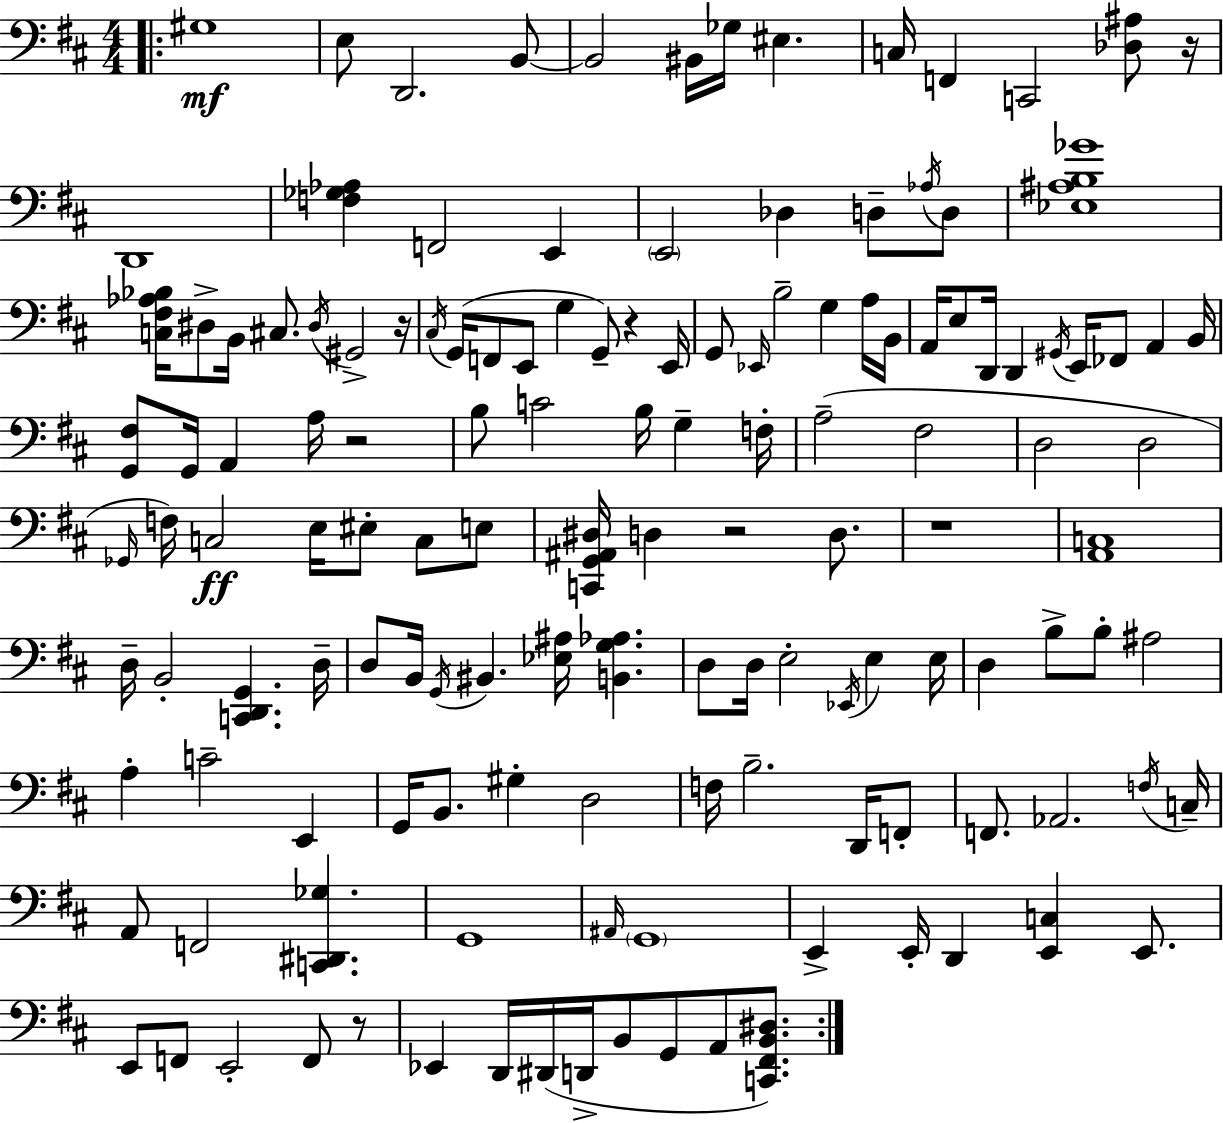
G#3/w E3/e D2/h. B2/e B2/h B#2/s Gb3/s E#3/q. C3/s F2/q C2/h [Db3,A#3]/e R/s D2/w [F3,Gb3,Ab3]/q F2/h E2/q E2/h Db3/q D3/e {Ab3/s} D3/e [Eb3,A#3,B3,Gb4]/w [C3,F#3,Ab3,Bb3]/s D#3/e B2/s C#3/e. {D#3/s} G#2/h R/s {C#3/s} G2/s F2/e E2/e G3/q G2/e R/q E2/s G2/e {Eb2/s} B3/h G3/q A3/s B2/s A2/s E3/e D2/s D2/q {G#2/s} E2/s Fb2/e A2/q B2/s [G2,F#3]/e G2/s A2/q A3/s R/h B3/e C4/h B3/s G3/q F3/s A3/h F#3/h D3/h D3/h {Gb2/s} F3/s C3/h E3/s E#3/e C3/e E3/e [C2,G2,A#2,D#3]/s D3/q R/h D3/e. R/w [A2,C3]/w D3/s B2/h [C2,D2,G2]/q. D3/s D3/e B2/s {G2/s} B#2/q. [Eb3,A#3]/s [B2,G3,Ab3]/q. D3/e D3/s E3/h {Eb2/s} E3/q E3/s D3/q B3/e B3/e A#3/h A3/q C4/h E2/q G2/s B2/e. G#3/q D3/h F3/s B3/h. D2/s F2/e F2/e. Ab2/h. {F3/s} C3/s A2/e F2/h [C2,D#2,Gb3]/q. G2/w {A#2/s} G2/w E2/q E2/s D2/q [E2,C3]/q E2/e. E2/e F2/e E2/h F2/e R/e Eb2/q D2/s D#2/s D2/s B2/e G2/e A2/e [C2,F#2,B2,D#3]/e.